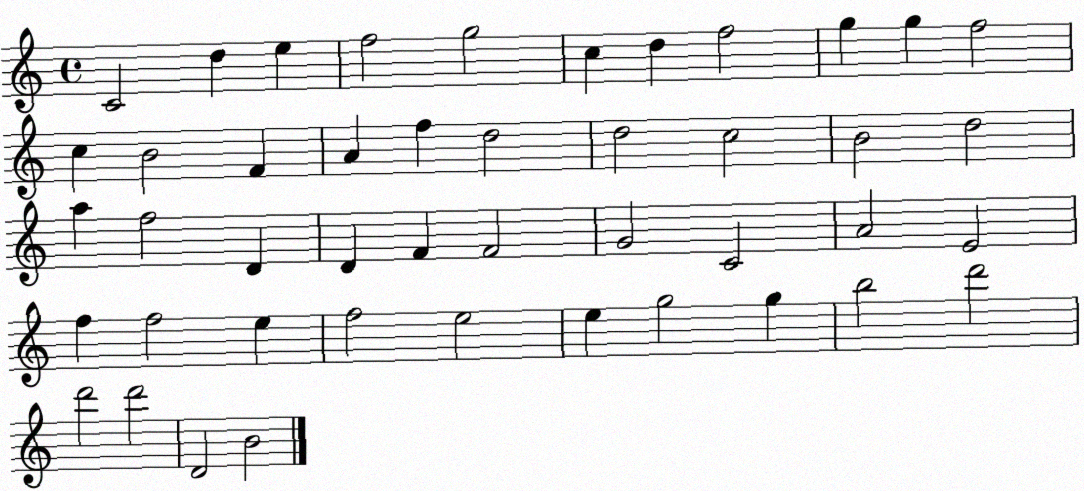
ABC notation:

X:1
T:
M:C
L:1/8
K:C
C4 d2 e2 | f4 g4 | c2 d2 f4 | g2 g2 f4 |
c2 B4 F2 | A2 f2 d4 | d4 c4 | B4 d4 |
a2 f4 D2 | D2 F2 F4 | G4 C4 | A4 E4 |
f2 f4 e2 | f4 e4 | e2 g4 g2 | b4 d'4 |
d'4 d'4 | D4 B4 |]